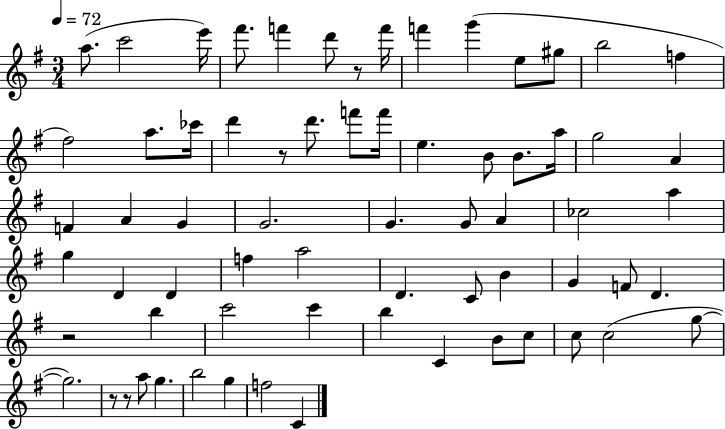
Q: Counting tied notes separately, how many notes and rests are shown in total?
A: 68